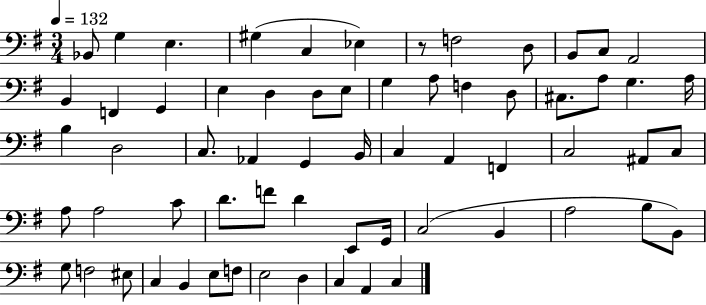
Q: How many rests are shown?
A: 1